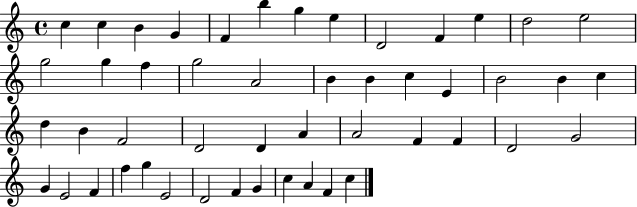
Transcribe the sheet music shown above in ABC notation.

X:1
T:
M:C
L:1/8
K:C
c2 c2 B2 G2 | F2 b2 g2 e2 | D4 F2 e2 | d4 e4 |
g4 g2 f2 | g4 A4 | B2 B2 c2 E2 | B4 B2 c2 |
d2 B2 F4 | D4 D2 A2 | A4 F2 F2 | D4 G4 |
G2 E4 F2 | f2 g2 E4 | D4 F2 G2 | c2 A2 F2 c2 |]